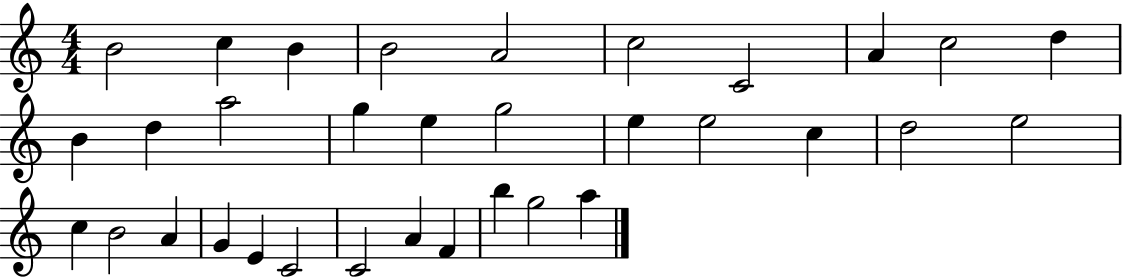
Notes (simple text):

B4/h C5/q B4/q B4/h A4/h C5/h C4/h A4/q C5/h D5/q B4/q D5/q A5/h G5/q E5/q G5/h E5/q E5/h C5/q D5/h E5/h C5/q B4/h A4/q G4/q E4/q C4/h C4/h A4/q F4/q B5/q G5/h A5/q